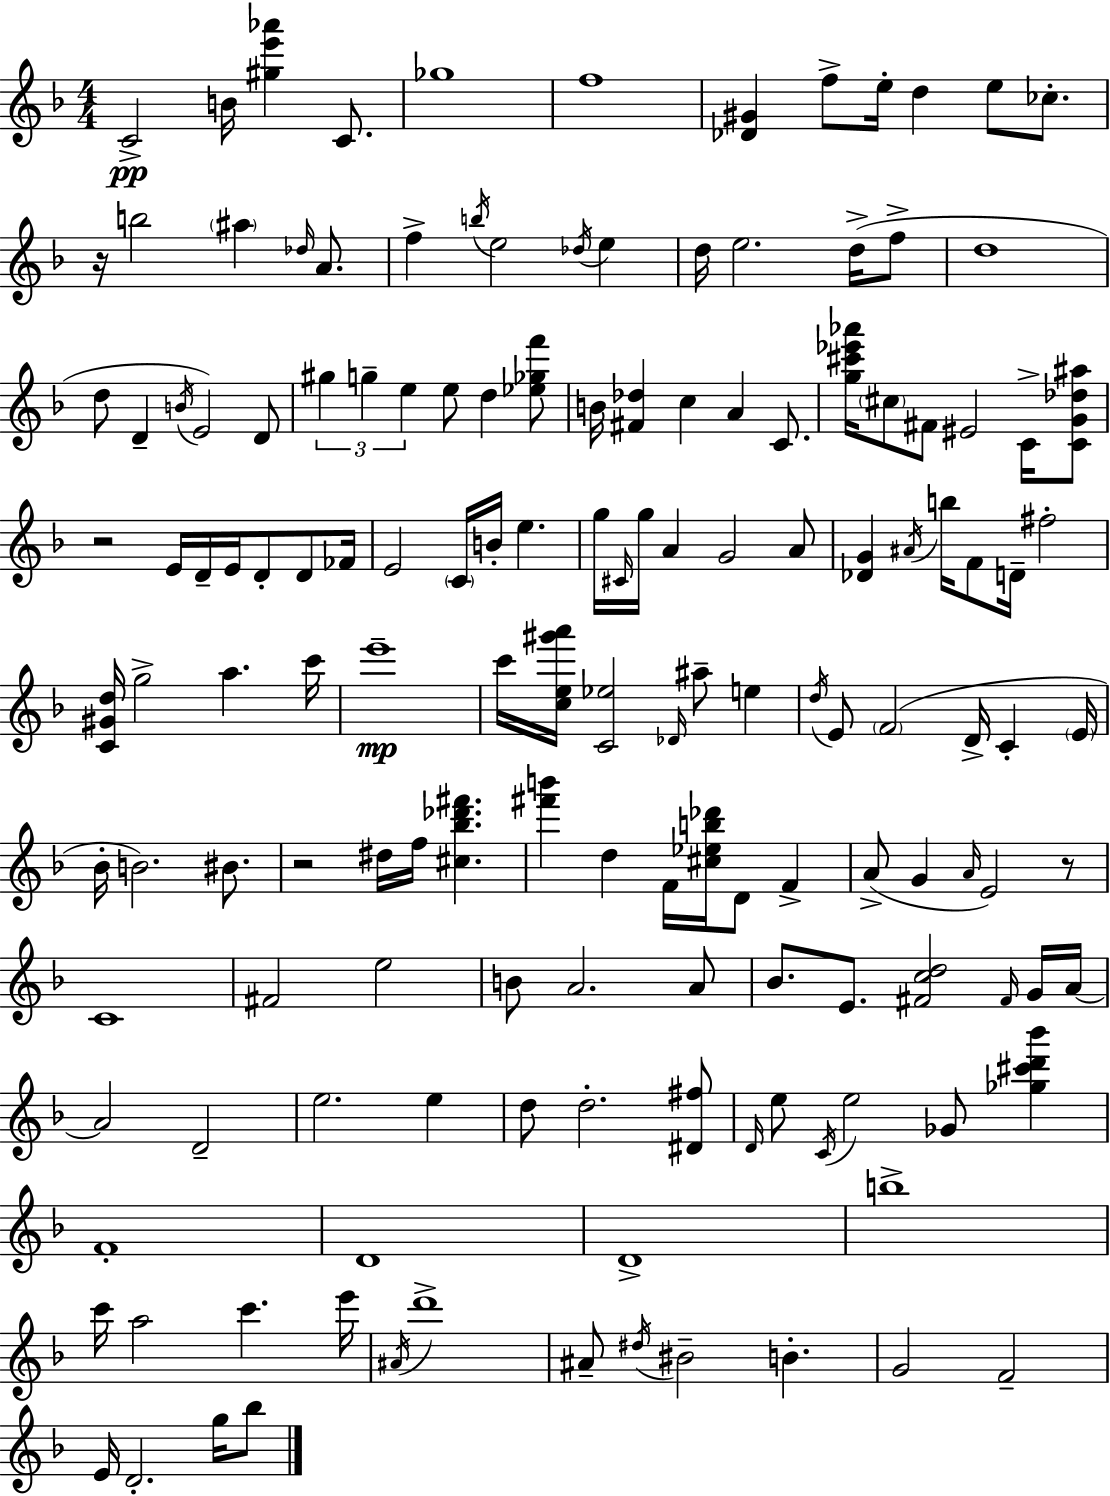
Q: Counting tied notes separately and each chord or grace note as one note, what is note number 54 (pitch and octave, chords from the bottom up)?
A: Fb4